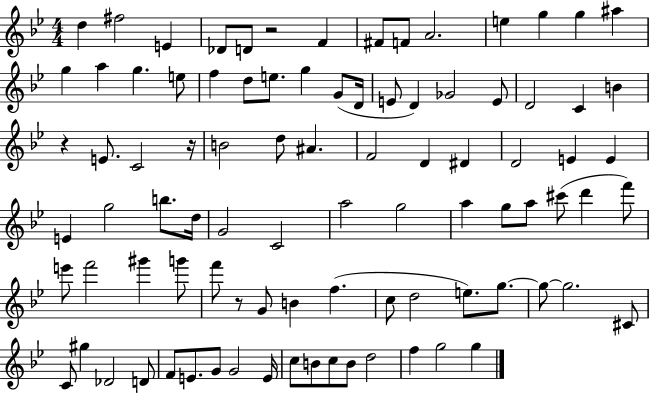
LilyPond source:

{
  \clef treble
  \numericTimeSignature
  \time 4/4
  \key bes \major
  d''4 fis''2 e'4 | des'8 d'8 r2 f'4 | fis'8 f'8 a'2. | e''4 g''4 g''4 ais''4 | \break g''4 a''4 g''4. e''8 | f''4 d''8 e''8. g''4 g'8( d'16 | e'8 d'4) ges'2 e'8 | d'2 c'4 b'4 | \break r4 e'8. c'2 r16 | b'2 d''8 ais'4. | f'2 d'4 dis'4 | d'2 e'4 e'4 | \break e'4 g''2 b''8. d''16 | g'2 c'2 | a''2 g''2 | a''4 g''8 a''8 cis'''8( d'''4 f'''8) | \break e'''8 f'''2 gis'''4 g'''8 | f'''8 r8 g'8 b'4 f''4.( | c''8 d''2 e''8.) g''8.~ | g''8~ g''2. cis'8 | \break c'8 gis''4 des'2 d'8 | f'8 e'8. g'8 g'2 e'16 | c''8 b'8 c''8 b'8 d''2 | f''4 g''2 g''4 | \break \bar "|."
}